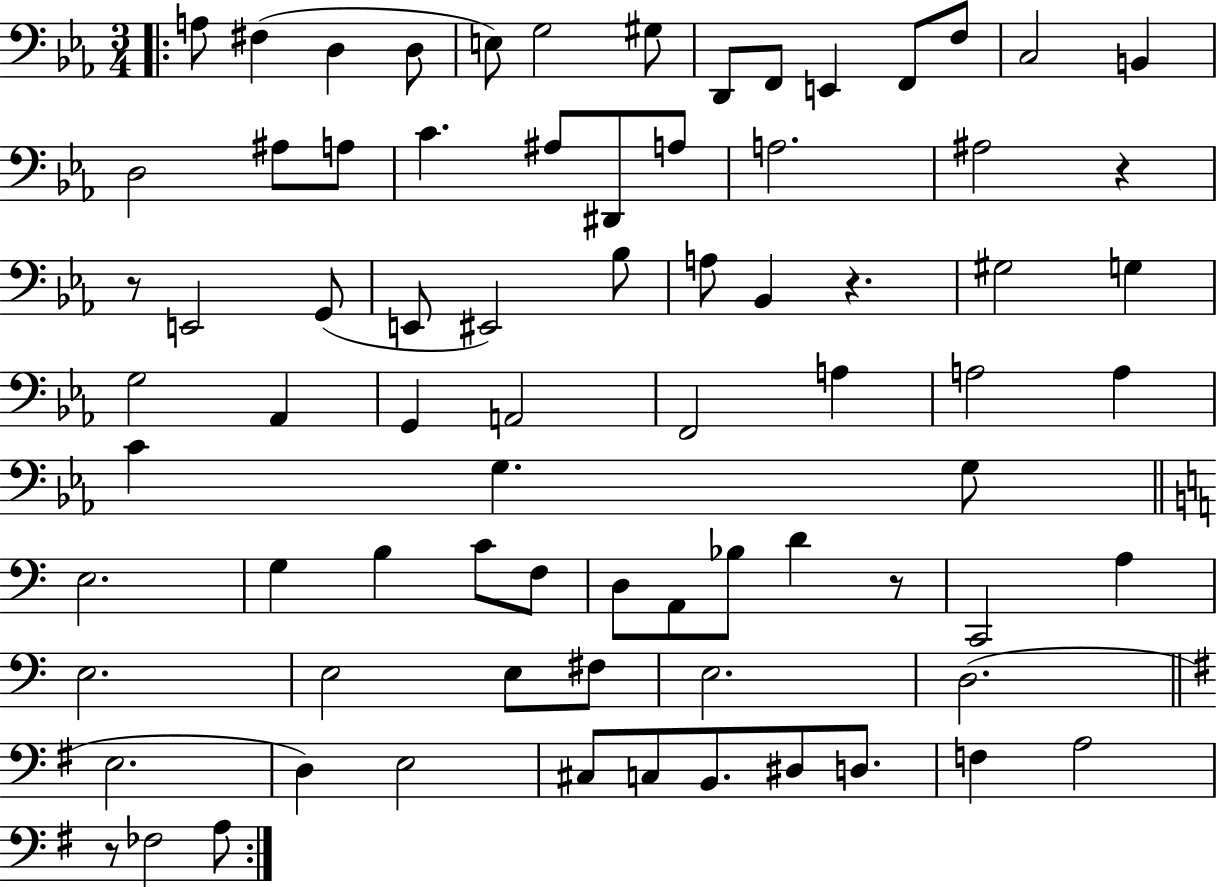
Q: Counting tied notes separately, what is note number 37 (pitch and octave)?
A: F2